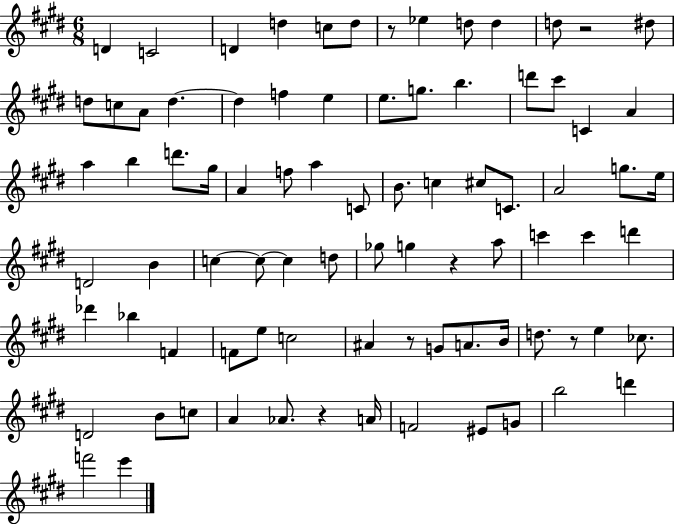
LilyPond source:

{
  \clef treble
  \numericTimeSignature
  \time 6/8
  \key e \major
  d'4 c'2 | d'4 d''4 c''8 d''8 | r8 ees''4 d''8 d''4 | d''8 r2 dis''8 | \break d''8 c''8 a'8 d''4.~ | d''4 f''4 e''4 | e''8. g''8. b''4. | d'''8 cis'''8 c'4 a'4 | \break a''4 b''4 d'''8. gis''16 | a'4 f''8 a''4 c'8 | b'8. c''4 cis''8 c'8. | a'2 g''8. e''16 | \break d'2 b'4 | c''4~ c''8~ c''4 d''8 | ges''8 g''4 r4 a''8 | c'''4 c'''4 d'''4 | \break des'''4 bes''4 f'4 | f'8 e''8 c''2 | ais'4 r8 g'8 a'8. b'16 | d''8. r8 e''4 ces''8. | \break d'2 b'8 c''8 | a'4 aes'8. r4 a'16 | f'2 eis'8 g'8 | b''2 d'''4 | \break f'''2 e'''4 | \bar "|."
}